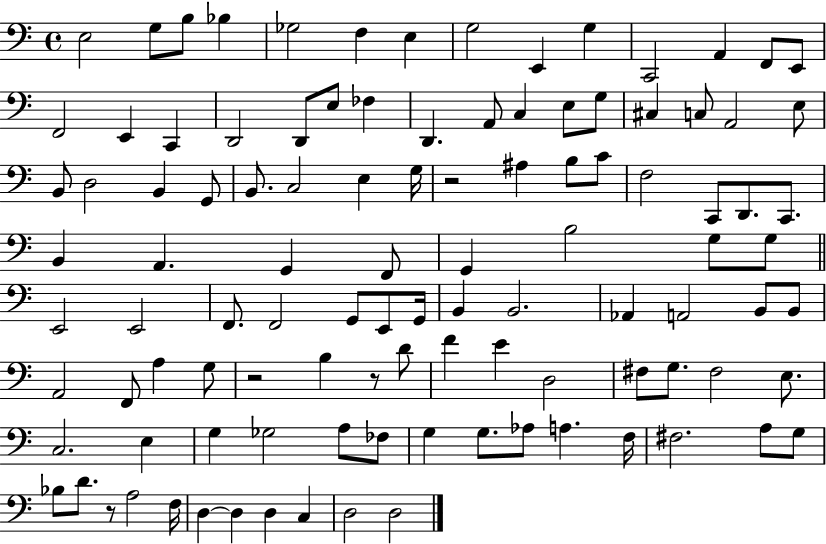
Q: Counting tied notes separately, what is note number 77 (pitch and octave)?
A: G3